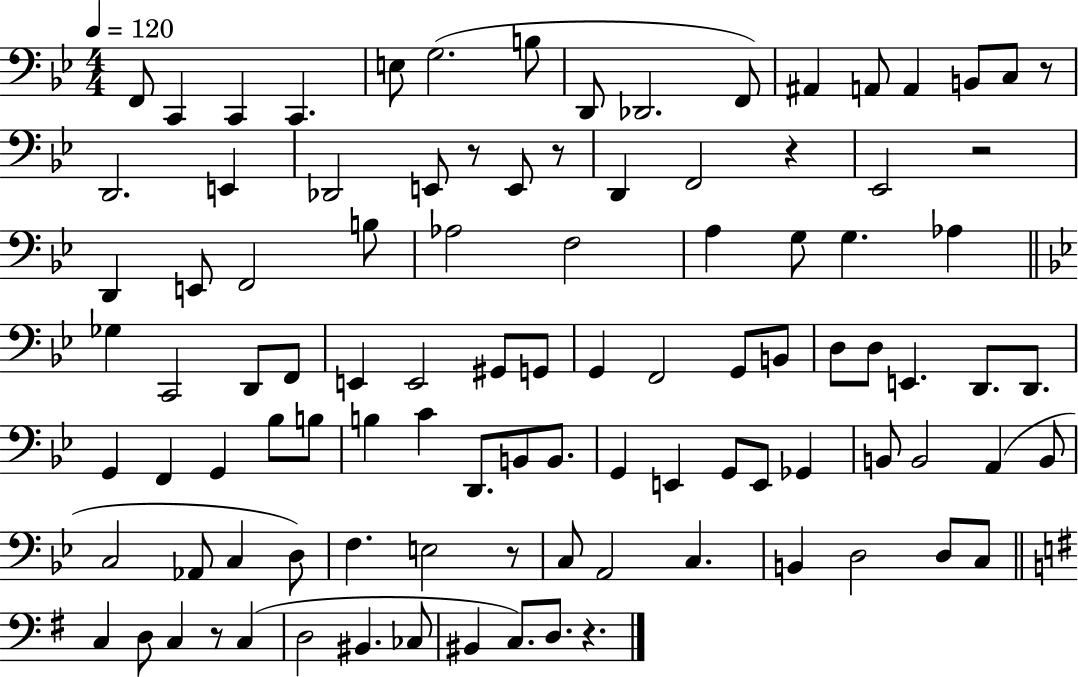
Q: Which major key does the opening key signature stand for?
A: Bb major